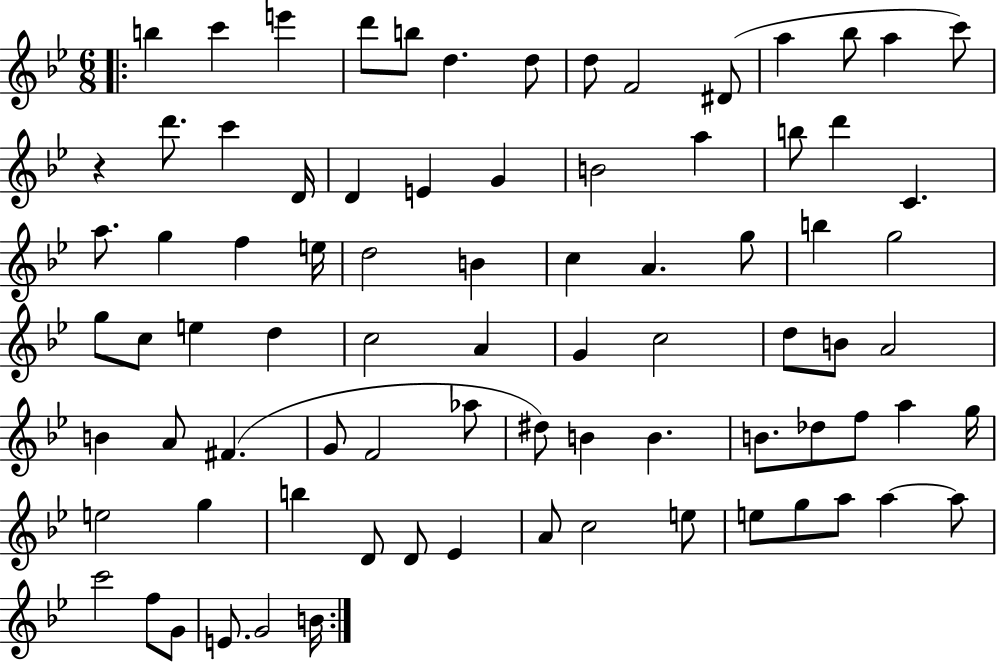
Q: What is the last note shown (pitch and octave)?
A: B4